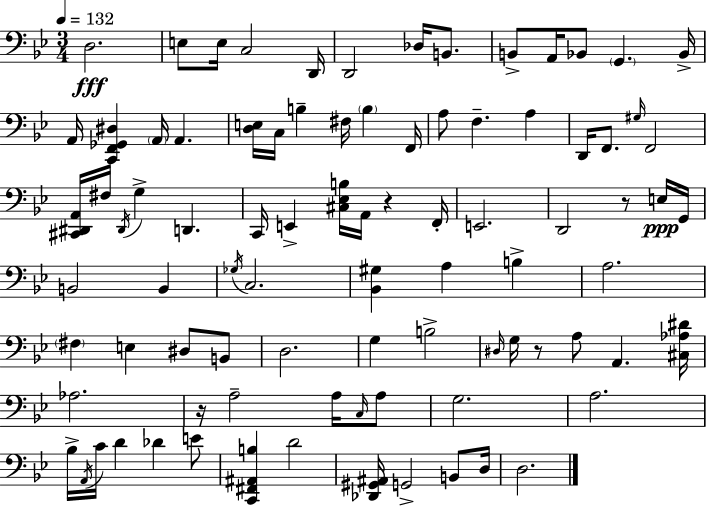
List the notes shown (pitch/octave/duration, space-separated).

D3/h. E3/e E3/s C3/h D2/s D2/h Db3/s B2/e. B2/e A2/s Bb2/e G2/q. Bb2/s A2/s [C2,F2,Gb2,D#3]/q A2/s A2/q. [D3,E3]/s C3/s B3/q F#3/s B3/q F2/s A3/e F3/q. A3/q D2/s F2/e. {G#3/s} F2/h [C#2,D#2,A2]/s F#3/s {D#2/s} G3/q D2/q. C2/s E2/q [C#3,Eb3,B3]/s A2/s R/q F2/s E2/h. D2/h R/e E3/s G2/s B2/h B2/q {Gb3/s} C3/h. [Bb2,G#3]/q A3/q B3/q A3/h. F#3/q E3/q D#3/e B2/e D3/h. G3/q B3/h {D#3/s} G3/s R/e A3/e A2/q. [C#3,Ab3,D#4]/s Ab3/h. R/s A3/h A3/s {C3/s} A3/e G3/h. A3/h. Bb3/s {A2/s} C4/s D4/q Db4/q E4/e [C2,F#2,A#2,B3]/q D4/h [Db2,G#2,A#2]/s G2/h B2/e D3/s D3/h.